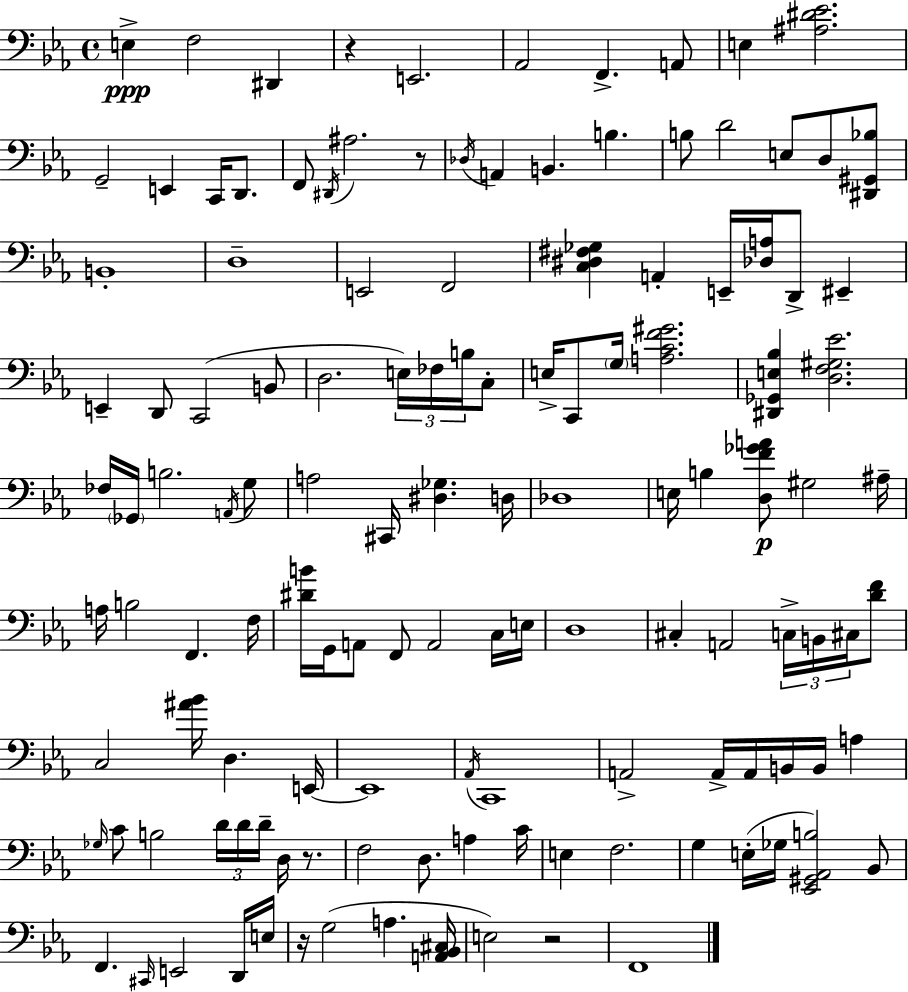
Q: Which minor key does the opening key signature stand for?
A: C minor